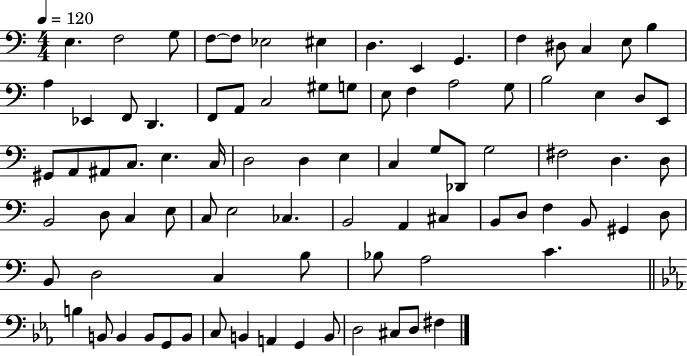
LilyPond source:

{
  \clef bass
  \numericTimeSignature
  \time 4/4
  \key c \major
  \tempo 4 = 120
  e4. f2 g8 | f8~ f8 ees2 eis4 | d4. e,4 g,4. | f4 dis8 c4 e8 b4 | \break a4 ees,4 f,8 d,4. | f,8 a,8 c2 gis8 g8 | e8 f4 a2 g8 | b2 e4 d8 e,8 | \break gis,8 a,8 ais,8 c8. e4. c16 | d2 d4 e4 | c4 g8 des,8 g2 | fis2 d4. d8 | \break b,2 d8 c4 e8 | c8 e2 ces4. | b,2 a,4 cis4 | b,8 d8 f4 b,8 gis,4 d8 | \break b,8 d2 c4 b8 | bes8 a2 c'4. | \bar "||" \break \key c \minor b4 b,8 b,4 b,8 g,8 b,8 | c8 b,4 a,4 g,4 b,8 | d2 cis8 d8 fis4 | \bar "|."
}